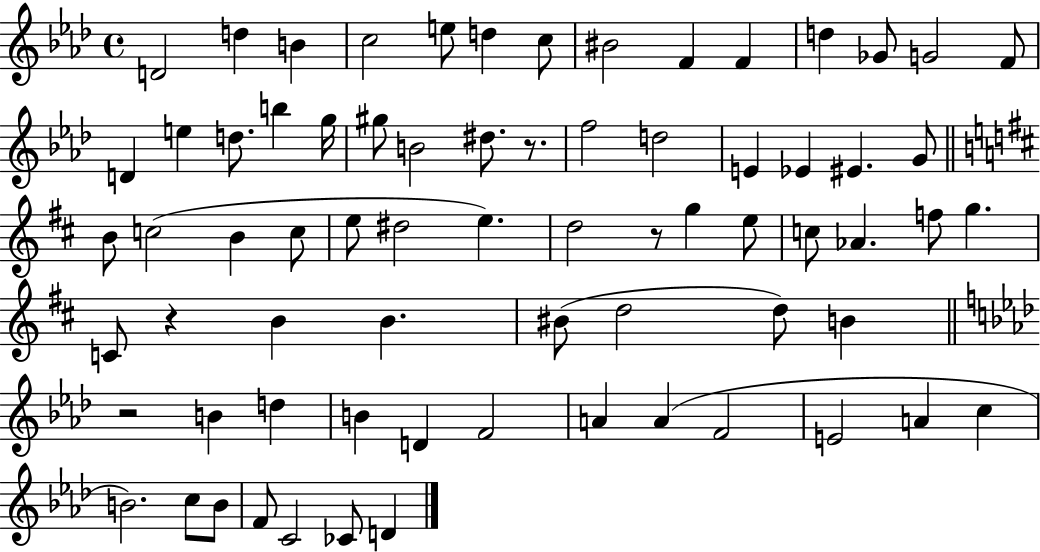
D4/h D5/q B4/q C5/h E5/e D5/q C5/e B#4/h F4/q F4/q D5/q Gb4/e G4/h F4/e D4/q E5/q D5/e. B5/q G5/s G#5/e B4/h D#5/e. R/e. F5/h D5/h E4/q Eb4/q E#4/q. G4/e B4/e C5/h B4/q C5/e E5/e D#5/h E5/q. D5/h R/e G5/q E5/e C5/e Ab4/q. F5/e G5/q. C4/e R/q B4/q B4/q. B#4/e D5/h D5/e B4/q R/h B4/q D5/q B4/q D4/q F4/h A4/q A4/q F4/h E4/h A4/q C5/q B4/h. C5/e B4/e F4/e C4/h Cb4/e D4/q